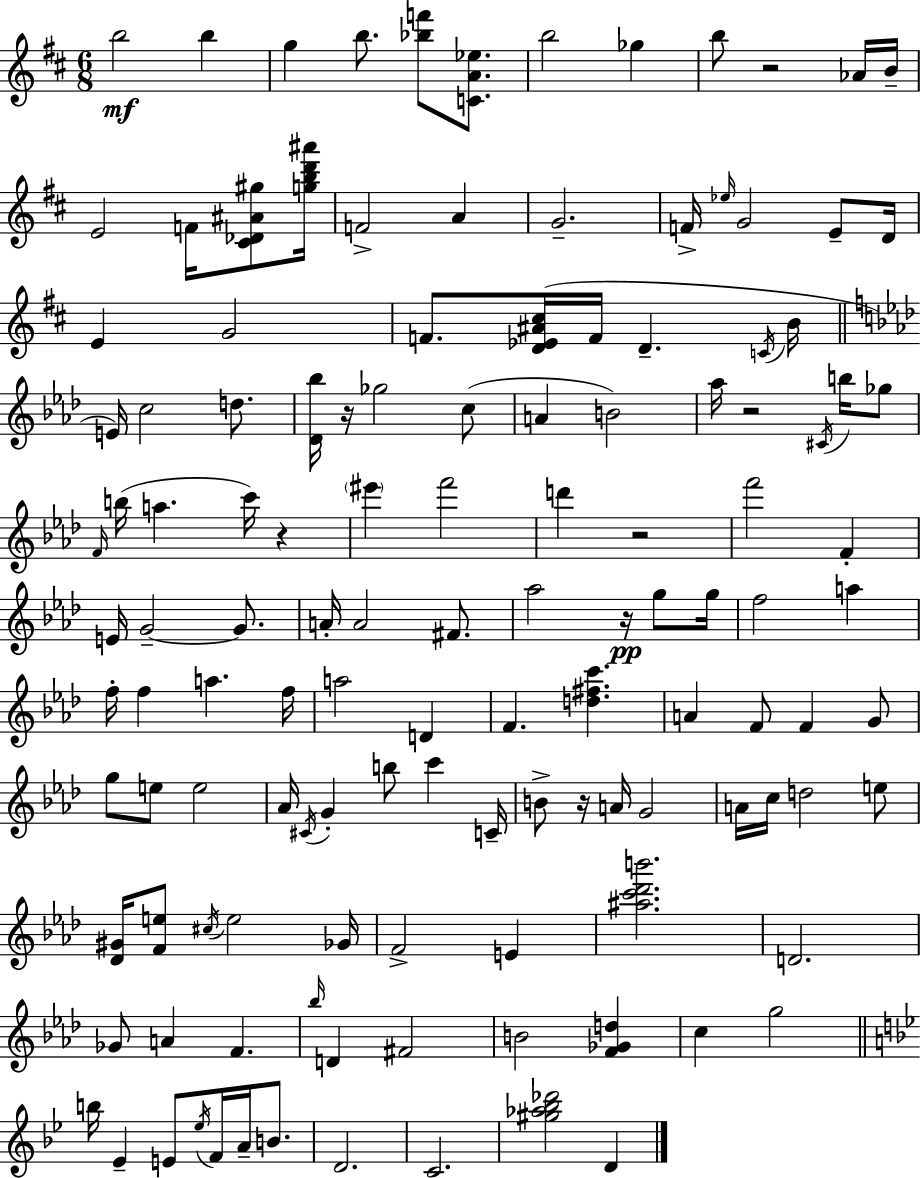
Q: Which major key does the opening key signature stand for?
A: D major